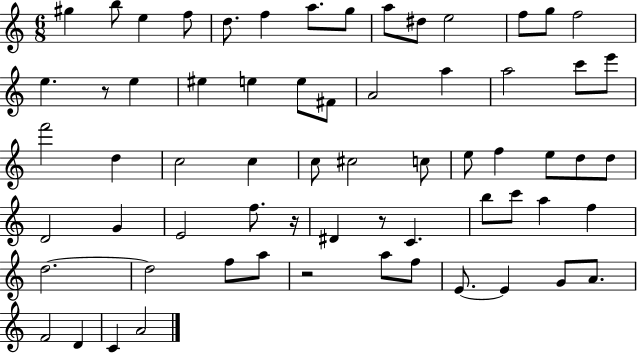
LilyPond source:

{
  \clef treble
  \numericTimeSignature
  \time 6/8
  \key c \major
  gis''4 b''8 e''4 f''8 | d''8. f''4 a''8. g''8 | a''8 dis''8 e''2 | f''8 g''8 f''2 | \break e''4. r8 e''4 | eis''4 e''4 e''8 fis'8 | a'2 a''4 | a''2 c'''8 e'''8 | \break f'''2 d''4 | c''2 c''4 | c''8 cis''2 c''8 | e''8 f''4 e''8 d''8 d''8 | \break d'2 g'4 | e'2 f''8. r16 | dis'4 r8 c'4. | b''8 c'''8 a''4 f''4 | \break d''2.~ | d''2 f''8 a''8 | r2 a''8 f''8 | e'8.~ e'4 g'8 a'8. | \break f'2 d'4 | c'4 a'2 | \bar "|."
}